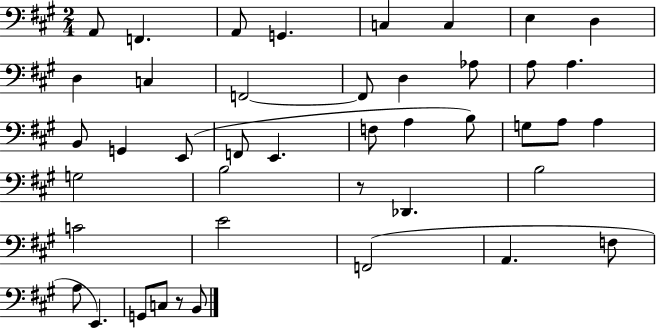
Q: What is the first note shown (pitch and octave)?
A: A2